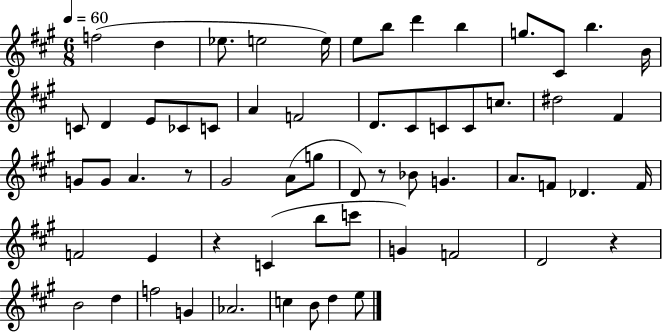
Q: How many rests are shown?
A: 4